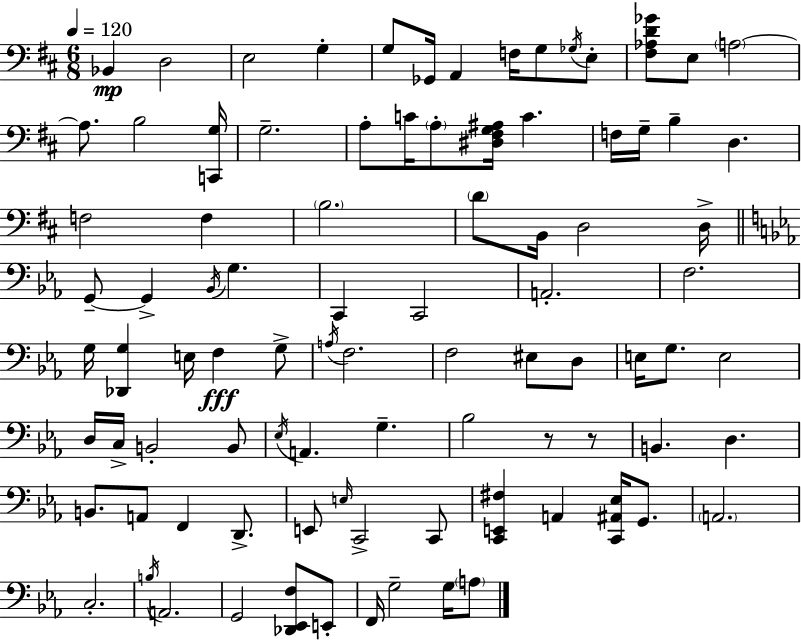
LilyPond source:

{
  \clef bass
  \numericTimeSignature
  \time 6/8
  \key d \major
  \tempo 4 = 120
  bes,4\mp d2 | e2 g4-. | g8 ges,16 a,4 f16 g8 \acciaccatura { ges16 } e8-. | <fis aes d' ges'>8 e8 \parenthesize a2~ | \break a8. b2 <c, g>16 | g2.-- | a8-. c'16 \parenthesize a8-. <dis fis g ais>16 c'4. | f16 g16-- b4-- d4. | \break f2 f4 | \parenthesize b2. | \parenthesize d'8 b,16 d2 d16-> | \bar "||" \break \key ees \major g,8--~ g,4-> \acciaccatura { bes,16 } g4. | c,4 c,2 | a,2.-. | f2. | \break g16 <des, g>4 e16 f4\fff g8-> | \acciaccatura { a16 } f2. | f2 eis8 d8 | e16 g8. e2 | \break d16 c16-> b,2-. b,8 | \acciaccatura { ees16 } a,4. g4.-- | bes2 r8 r8 | b,4. d4. | \break b,8. a,8 f,4 d,8.-> | e,8 \grace { e16 } c,2-> c,8 | <c, e, fis>4 a,4 <c, ais, ees>16 g,8. | \parenthesize a,2. | \break c2.-. | \acciaccatura { b16 } a,2. | g,2 <des, ees, f>8 e,8-. | f,16 g2-- g16 \parenthesize a8 | \break \bar "|."
}